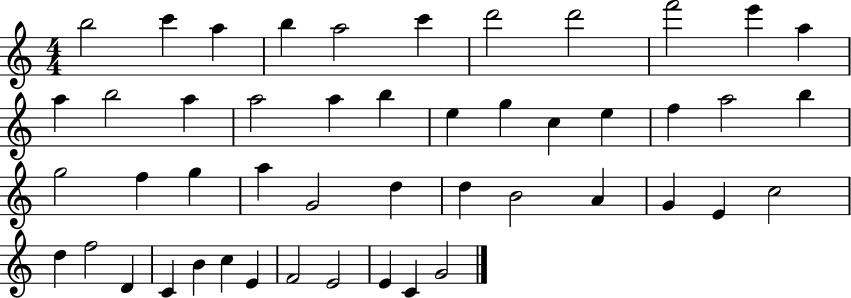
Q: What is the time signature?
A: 4/4